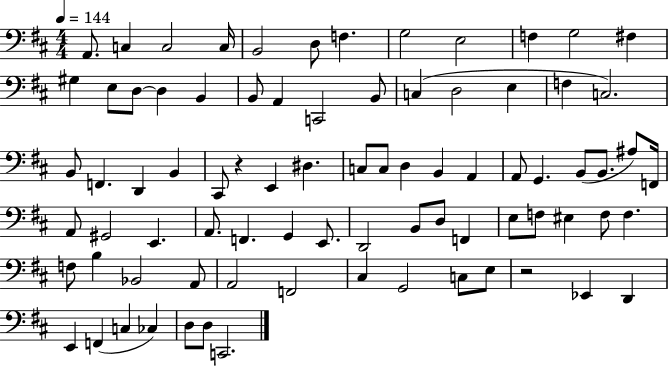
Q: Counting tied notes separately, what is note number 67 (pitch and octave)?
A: C#3